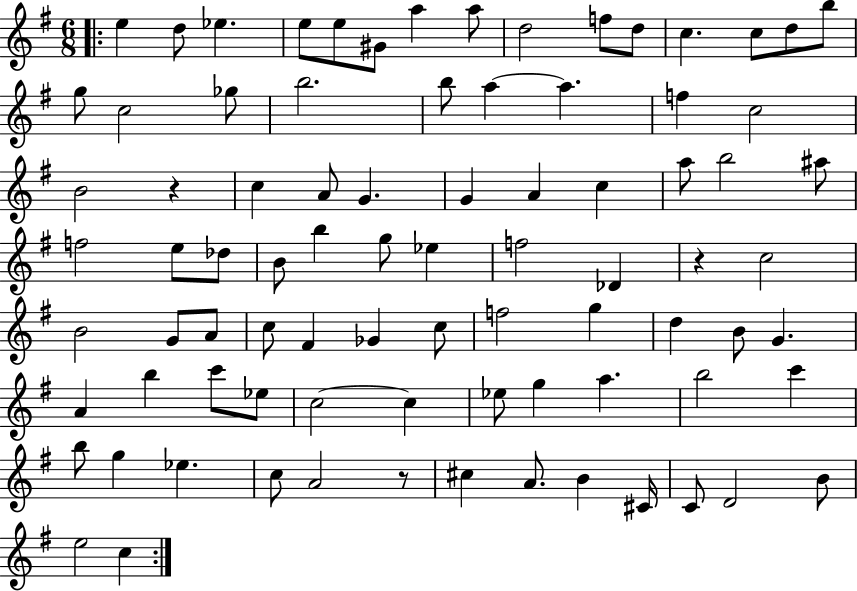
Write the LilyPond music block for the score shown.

{
  \clef treble
  \numericTimeSignature
  \time 6/8
  \key g \major
  \repeat volta 2 { \bar ".|:" e''4 d''8 ees''4. | e''8 e''8 gis'8 a''4 a''8 | d''2 f''8 d''8 | c''4. c''8 d''8 b''8 | \break g''8 c''2 ges''8 | b''2. | b''8 a''4~ a''4. | f''4 c''2 | \break b'2 r4 | c''4 a'8 g'4. | g'4 a'4 c''4 | a''8 b''2 ais''8 | \break f''2 e''8 des''8 | b'8 b''4 g''8 ees''4 | f''2 des'4 | r4 c''2 | \break b'2 g'8 a'8 | c''8 fis'4 ges'4 c''8 | f''2 g''4 | d''4 b'8 g'4. | \break a'4 b''4 c'''8 ees''8 | c''2~ c''4 | ees''8 g''4 a''4. | b''2 c'''4 | \break b''8 g''4 ees''4. | c''8 a'2 r8 | cis''4 a'8. b'4 cis'16 | c'8 d'2 b'8 | \break e''2 c''4 | }
}